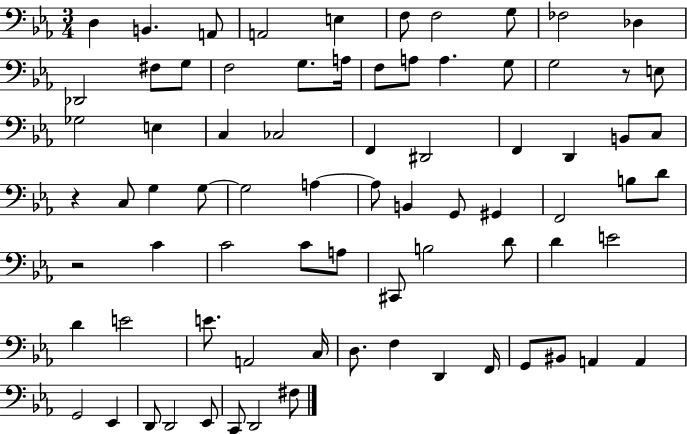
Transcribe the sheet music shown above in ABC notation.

X:1
T:
M:3/4
L:1/8
K:Eb clef=bass
D,2 =B,,3 =A,, | =A,,4 =E,2 | F, F,4 G, | _F,4 _D,2 |
_D,,4 ^F, G, | F,4 G,3/2 =A,/2 | F, =A, =A,3 G, | G,4 z =E, |
_G,4 =E,2 | C,2 _C,4 | F,,2 ^D,,4 | F,,2 D,,2 =B,, C, |
z2 C, G,2 G,- | G,4 =A,2- | =A, =B,,2 G,, ^G,,2 | F,,4 =B, D |
z4 C2 | C4 C =A, | ^C,, =B,4 D | D2 =E4 |
D2 =E4 | =E3/2 =A,,4 C,/2 | D,3/2 F,2 D,,2 F,,/2 | G,, ^B,, =A,,2 =A,,2 |
G,,4 E,,2 | D,, D,,4 E,, | C,, D,,4 ^F, |]